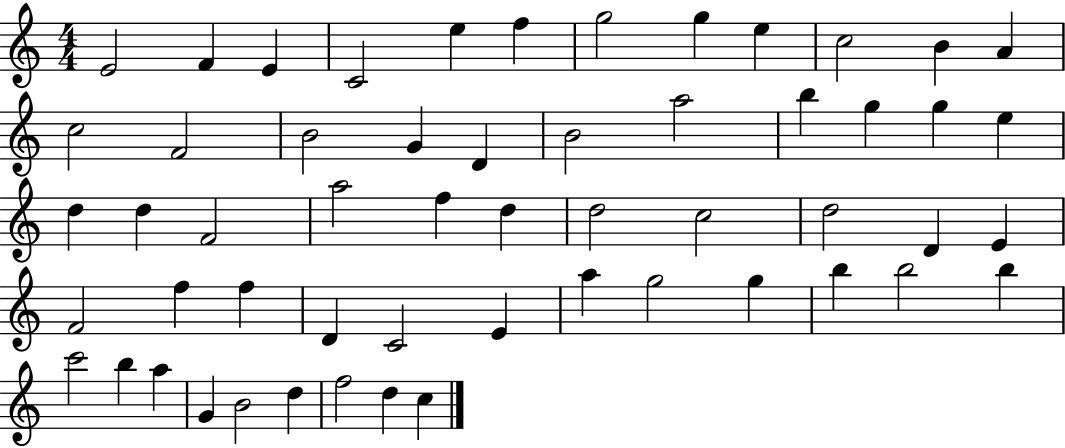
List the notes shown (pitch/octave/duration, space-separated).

E4/h F4/q E4/q C4/h E5/q F5/q G5/h G5/q E5/q C5/h B4/q A4/q C5/h F4/h B4/h G4/q D4/q B4/h A5/h B5/q G5/q G5/q E5/q D5/q D5/q F4/h A5/h F5/q D5/q D5/h C5/h D5/h D4/q E4/q F4/h F5/q F5/q D4/q C4/h E4/q A5/q G5/h G5/q B5/q B5/h B5/q C6/h B5/q A5/q G4/q B4/h D5/q F5/h D5/q C5/q